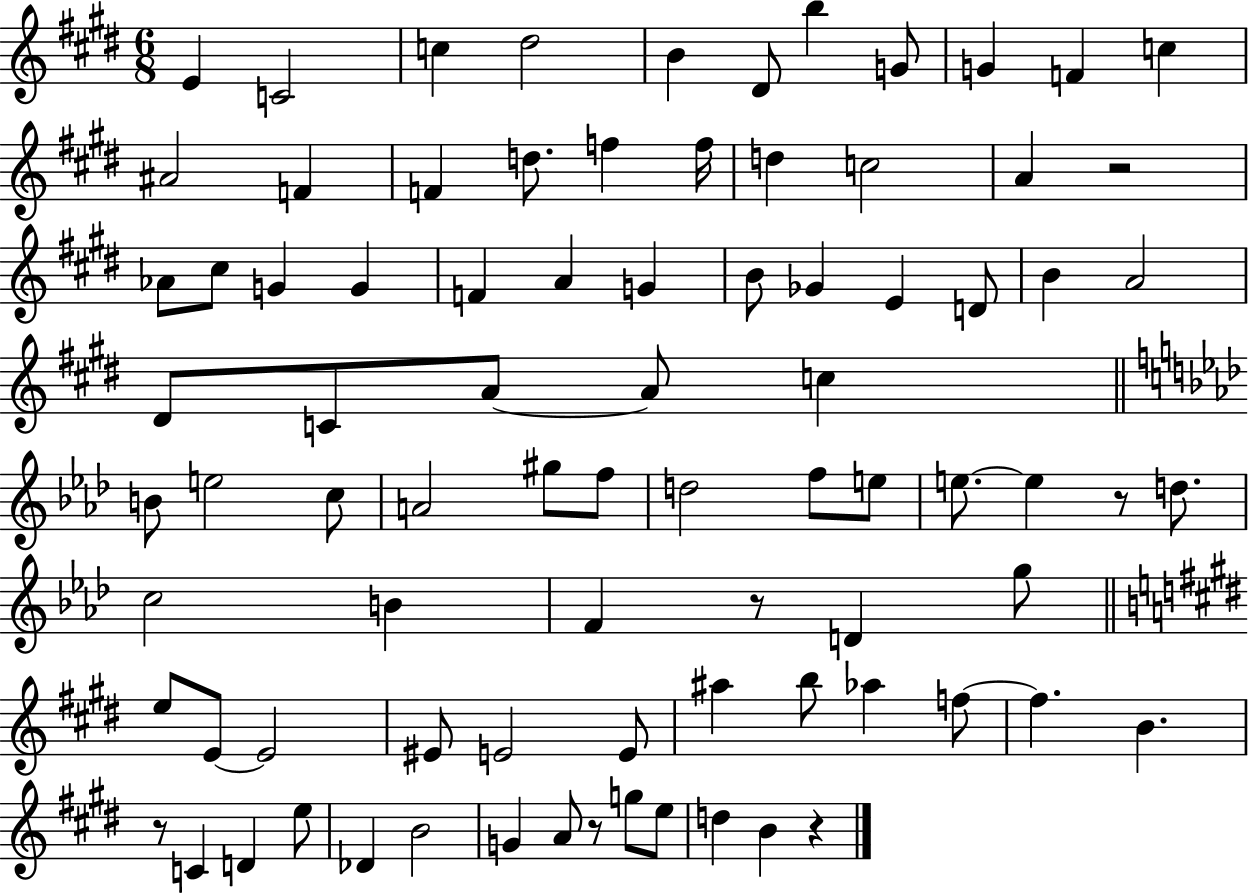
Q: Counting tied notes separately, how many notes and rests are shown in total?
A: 84